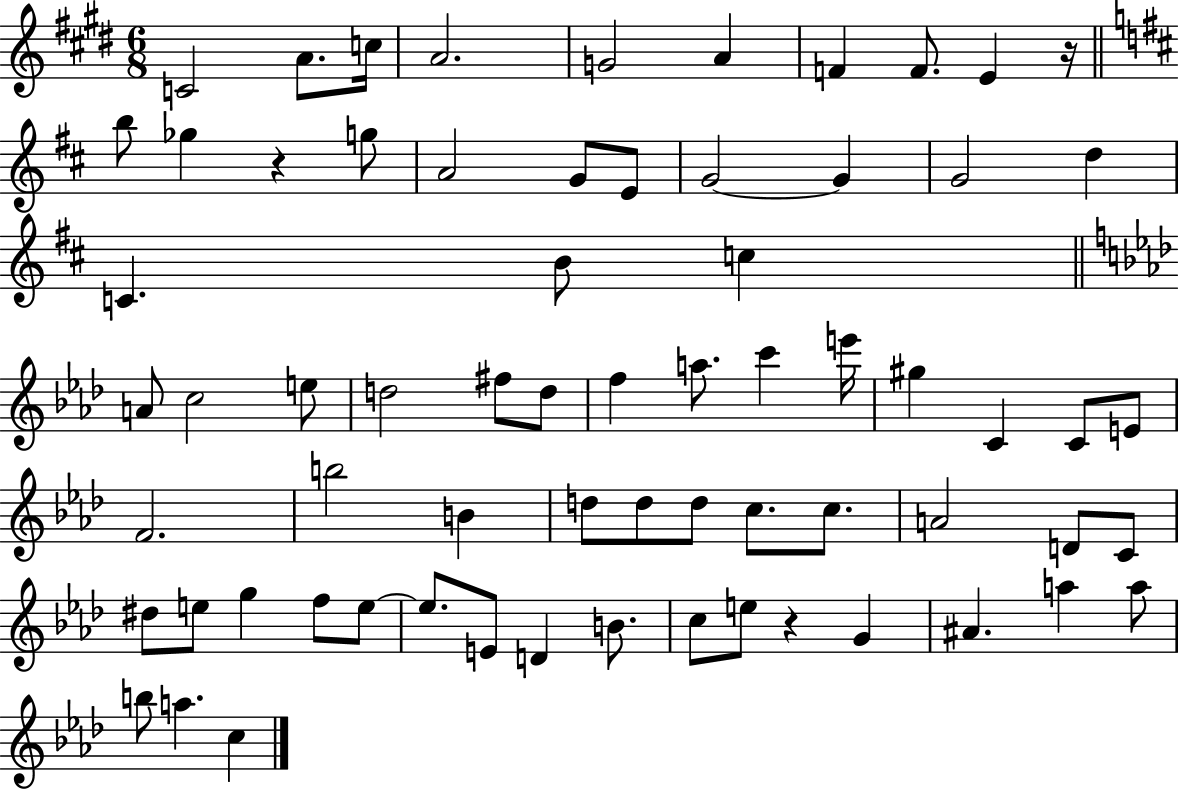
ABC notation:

X:1
T:
M:6/8
L:1/8
K:E
=C4 A3/2 =c/2 | A6 | =G4 A2 | =F2 =F3/2 E2 z/2 ||
K:Bm
b _g2 z2 =g | A4 G E | G4- G2 | G4 d2 |
=C3 B =c2 ||
K:Fm
=A c4 =e | =d4 ^f =d | f2 =a3/2 c'2 =e'/2 | ^g2 C2 C =E |
F6 | =b4 =B2 | =d =d =d c3/2 c3/2 | =A4 =D C |
^d =e g2 f =e- | =e3/2 =E =D2 =B3/2 | c =e z2 G2 | ^A3 =a2 =a |
=b =a3 c2 |]